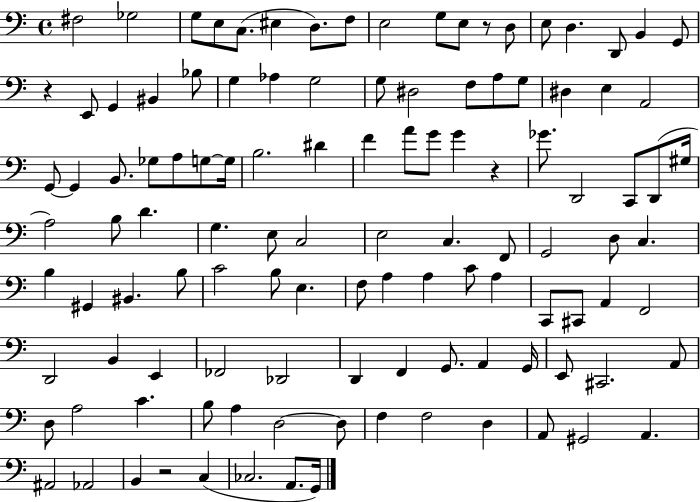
F#3/h Gb3/h G3/e E3/e C3/e. E#3/q D3/e. F3/e E3/h G3/e E3/e R/e D3/e E3/e D3/q. D2/e B2/q G2/e R/q E2/e G2/q B#2/q Bb3/e G3/q Ab3/q G3/h G3/e D#3/h F3/e A3/e G3/e D#3/q E3/q A2/h G2/e G2/q B2/e. Gb3/e A3/e G3/e G3/s B3/h. D#4/q F4/q A4/e G4/e G4/q R/q Gb4/e. D2/h C2/e D2/e G#3/s A3/h B3/e D4/q. G3/q. E3/e C3/h E3/h C3/q. F2/e G2/h D3/e C3/q. B3/q G#2/q B#2/q. B3/e C4/h B3/e E3/q. F3/e A3/q A3/q C4/e A3/q C2/e C#2/e A2/q F2/h D2/h B2/q E2/q Fb2/h Db2/h D2/q F2/q G2/e. A2/q G2/s E2/e C#2/h. A2/e D3/e A3/h C4/q. B3/e A3/q D3/h D3/e F3/q F3/h D3/q A2/e G#2/h A2/q. A#2/h Ab2/h B2/q R/h C3/q Cb3/h. A2/e. G2/s